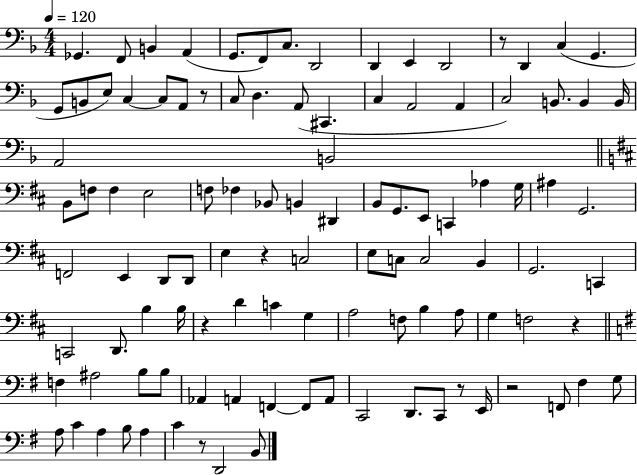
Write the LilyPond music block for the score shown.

{
  \clef bass
  \numericTimeSignature
  \time 4/4
  \key f \major
  \tempo 4 = 120
  ges,4. f,8 b,4 a,4( | g,8. f,8) c8. d,2 | d,4 e,4 d,2 | r8 d,4 c4( g,4. | \break g,8 b,8 e8) c4~ c8 a,8 r8 | c8 d4. a,8( cis,4. | c4 a,2 a,4 | c2) b,8. b,4 b,16 | \break a,2 b,2 | \bar "||" \break \key b \minor b,8 f8 f4 e2 | f8 fes4 bes,8 b,4 dis,4 | b,8 g,8. e,8 c,4 aes4 g16 | ais4 g,2. | \break f,2 e,4 d,8 d,8 | e4 r4 c2 | e8 c8 c2 b,4 | g,2. c,4 | \break c,2 d,8. b4 b16 | r4 d'4 c'4 g4 | a2 f8 b4 a8 | g4 f2 r4 | \break \bar "||" \break \key g \major f4 ais2 b8 b8 | aes,4 a,4 f,4~ f,8 a,8 | c,2 d,8. c,8 r8 e,16 | r2 f,8 fis4 g8 | \break a8 c'4 a4 b8 a4 | c'4 r8 d,2 b,8 | \bar "|."
}